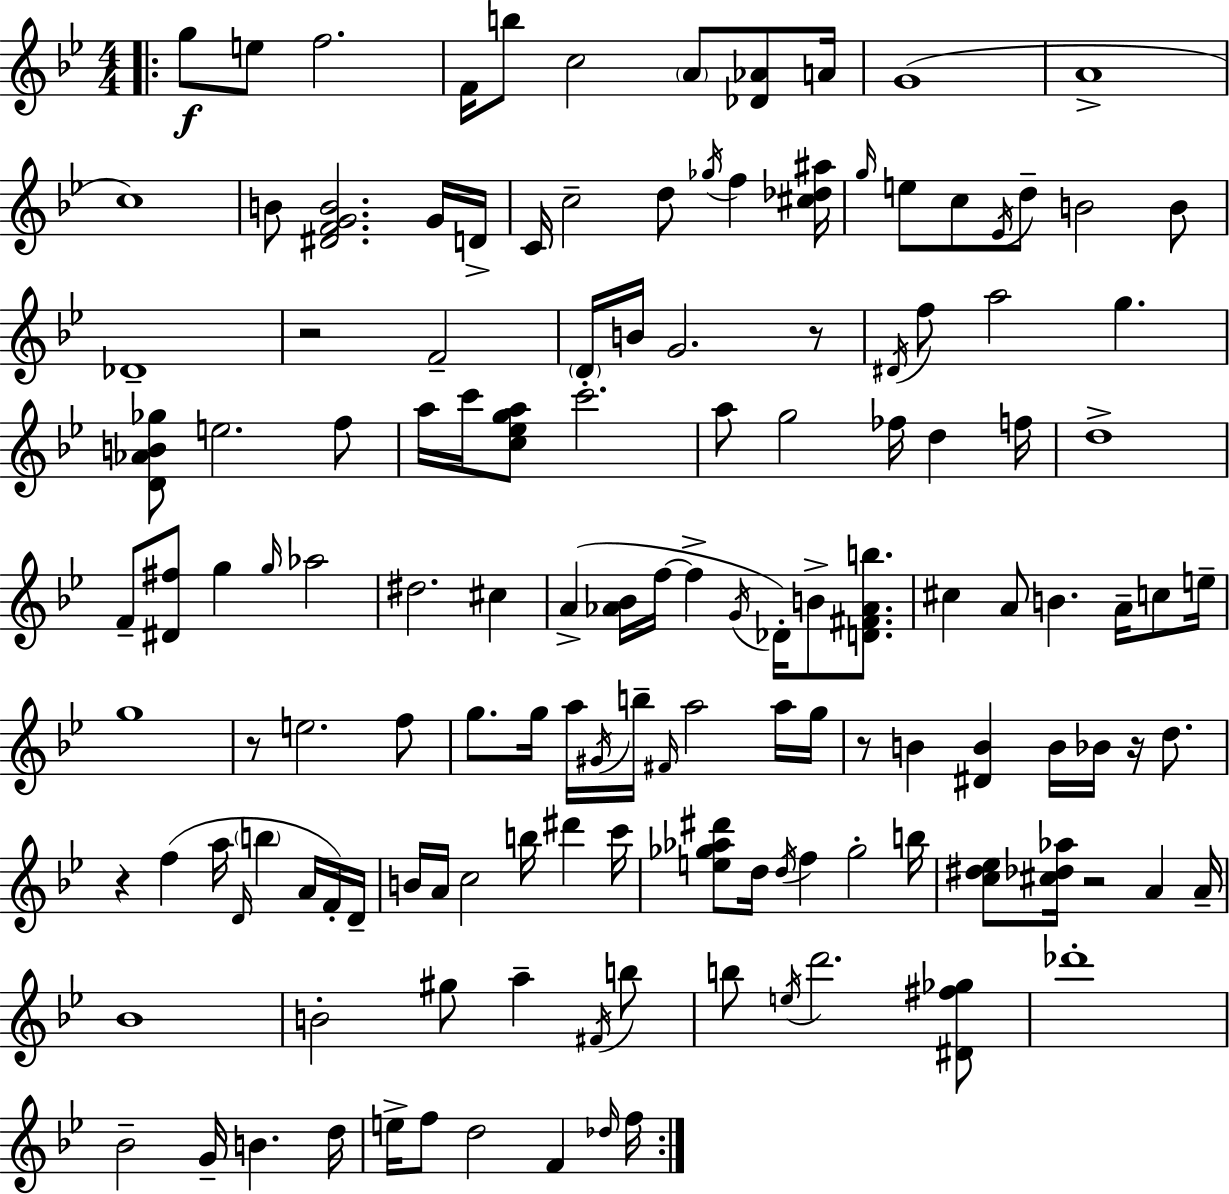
{
  \clef treble
  \numericTimeSignature
  \time 4/4
  \key bes \major
  \repeat volta 2 { \bar ".|:" g''8\f e''8 f''2. | f'16 b''8 c''2 \parenthesize a'8 <des' aes'>8 a'16 | g'1( | a'1-> | \break c''1) | b'8 <dis' f' g' b'>2. g'16 d'16-> | c'16 c''2-- d''8 \acciaccatura { ges''16 } f''4 <cis'' des'' ais''>16 | \grace { g''16 } e''8 c''8 \acciaccatura { ees'16 } d''8-- b'2 b'8 | \break des'1-- | r2 f'2-- | \parenthesize d'16-. b'16 g'2. r8 | \acciaccatura { dis'16 } f''8 a''2 g''4. | \break <d' aes' b' ges''>8 e''2. f''8 | a''16 c'''16 <c'' ees'' g'' a''>8 c'''2. | a''8 g''2 fes''16 d''4 f''16 | d''1-> | \break f'8-- <dis' fis''>8 g''4 \grace { g''16 } aes''2 | dis''2. cis''4 | a'4->( <aes' bes'>16 f''16~ f''4-> \acciaccatura { g'16 }) des'16-. b'8-> <d' fis' aes' b''>8. | cis''4 a'8 b'4. a'16-- c''8 e''16-- | \break g''1 | r8 e''2. f''8 | g''8. g''16 a''16 \acciaccatura { gis'16 } b''16-- \grace { fis'16 } a''2 a''16 g''16 | r8 b'4 <dis' b'>4 b'16 bes'16 r16 d''8. | \break r4 f''4( a''16 \grace { d'16 } \parenthesize b''4 a'16 f'16-.) d'16-- | b'16 a'16 c''2 b''16 dis'''4 c'''16 | <e'' ges'' aes'' dis'''>8 d''16 \acciaccatura { d''16 } f''4 ges''2-. b''16 | <c'' dis'' ees''>8 <cis'' des'' aes''>16 r2 a'4 a'16-- | \break bes'1 | b'2-. gis''8 a''4-- \acciaccatura { fis'16 } b''8 | b''8 \acciaccatura { e''16 } d'''2. <dis' fis'' ges''>8 | des'''1-. | \break bes'2-- g'16-- b'4. d''16 | e''16-> f''8 d''2 f'4 \grace { des''16 } f''16 | }
}